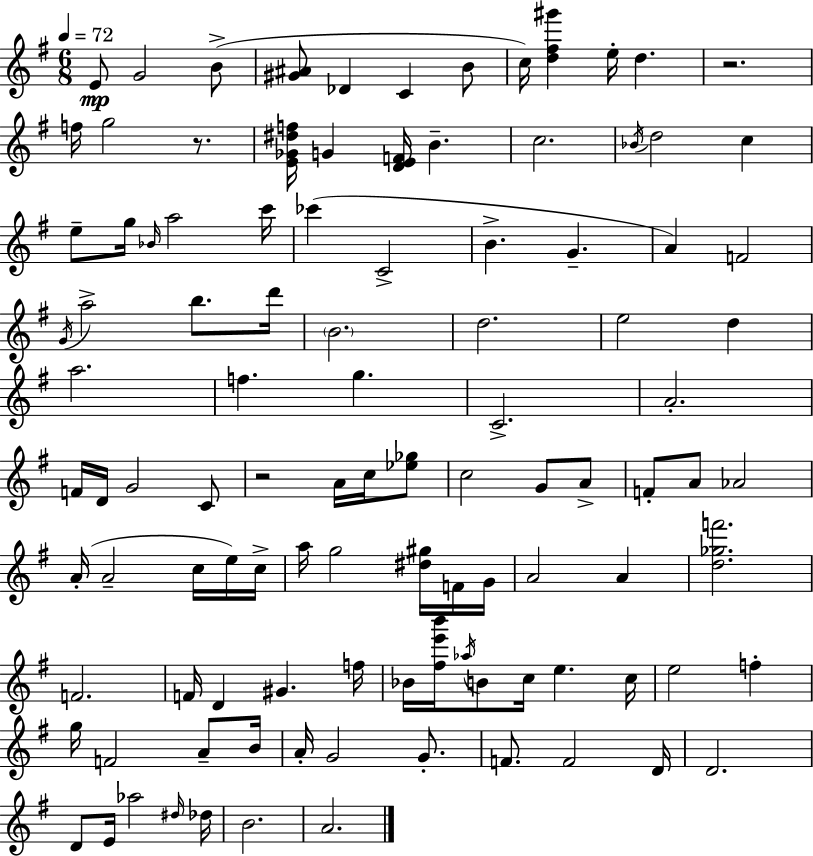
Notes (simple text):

E4/e G4/h B4/e [G#4,A#4]/e Db4/q C4/q B4/e C5/s [D5,F#5,G#6]/q E5/s D5/q. R/h. F5/s G5/h R/e. [E4,Gb4,D#5,F5]/s G4/q [D4,E4,F4]/s B4/q. C5/h. {Bb4/s} D5/h C5/q E5/e G5/s {Bb4/s} A5/h C6/s Cb6/q C4/h B4/q. G4/q. A4/q F4/h {G4/s} A5/h B5/e. D6/s B4/h. D5/h. E5/h D5/q A5/h. F5/q. G5/q. C4/h. A4/h. F4/s D4/s G4/h C4/e R/h A4/s C5/s [Eb5,Gb5]/e C5/h G4/e A4/e F4/e A4/e Ab4/h A4/s A4/h C5/s E5/s C5/s A5/s G5/h [D#5,G#5]/s F4/s G4/s A4/h A4/q [D5,Gb5,F6]/h. F4/h. F4/s D4/q G#4/q. F5/s Bb4/s [F#5,E6,B6]/s {Ab5/s} B4/e C5/s E5/q. C5/s E5/h F5/q G5/s F4/h A4/e B4/s A4/s G4/h G4/e. F4/e. F4/h D4/s D4/h. D4/e E4/s Ab5/h {D#5/s} Db5/s B4/h. A4/h.